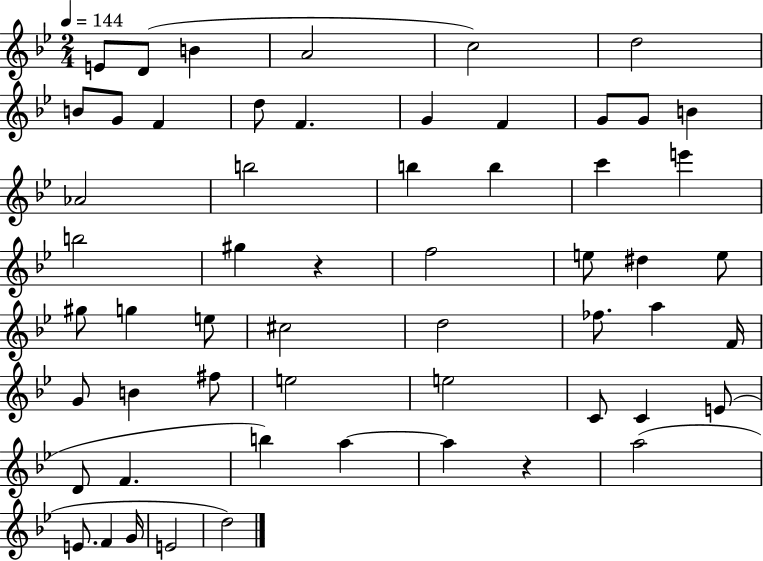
E4/e D4/e B4/q A4/h C5/h D5/h B4/e G4/e F4/q D5/e F4/q. G4/q F4/q G4/e G4/e B4/q Ab4/h B5/h B5/q B5/q C6/q E6/q B5/h G#5/q R/q F5/h E5/e D#5/q E5/e G#5/e G5/q E5/e C#5/h D5/h Fb5/e. A5/q F4/s G4/e B4/q F#5/e E5/h E5/h C4/e C4/q E4/e D4/e F4/q. B5/q A5/q A5/q R/q A5/h E4/e. F4/q G4/s E4/h D5/h